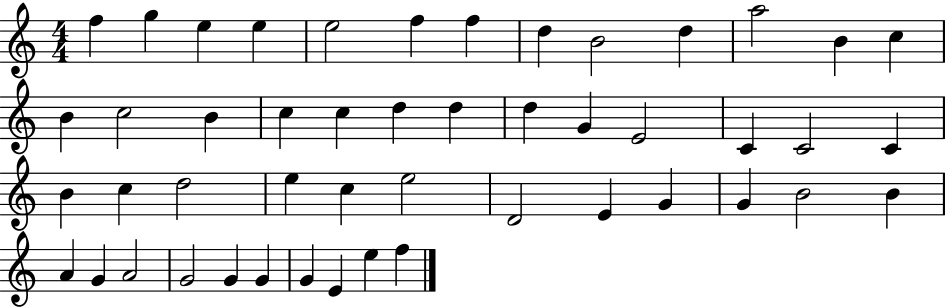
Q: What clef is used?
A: treble